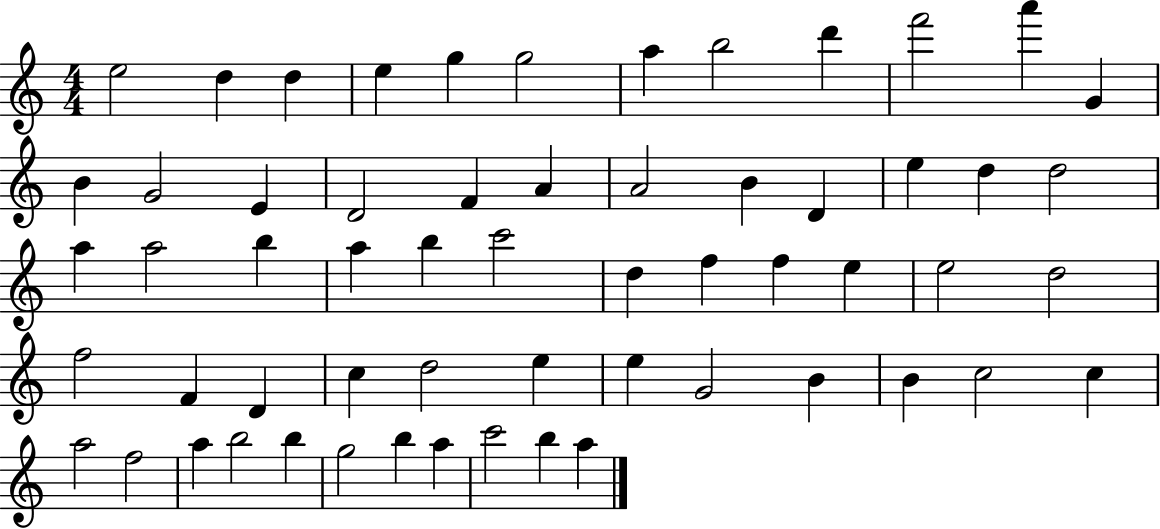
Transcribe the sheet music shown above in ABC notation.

X:1
T:
M:4/4
L:1/8
K:C
e4 d2 d2 | e2 g2 g4 | a2 b4 d'2 | f'4 a'2 G2 |
B2 G4 E2 | D4 F2 A2 | A4 B2 D2 | e2 d2 d4 |
a2 a4 b2 | a2 b2 c'4 | d2 f2 f2 e2 | e4 d4 |
f4 F2 D2 | c2 d4 e2 | e2 G4 B2 | B2 c4 c2 |
a4 f4 | a2 b4 b2 | g4 b2 a2 | c'4 b2 a2 |]